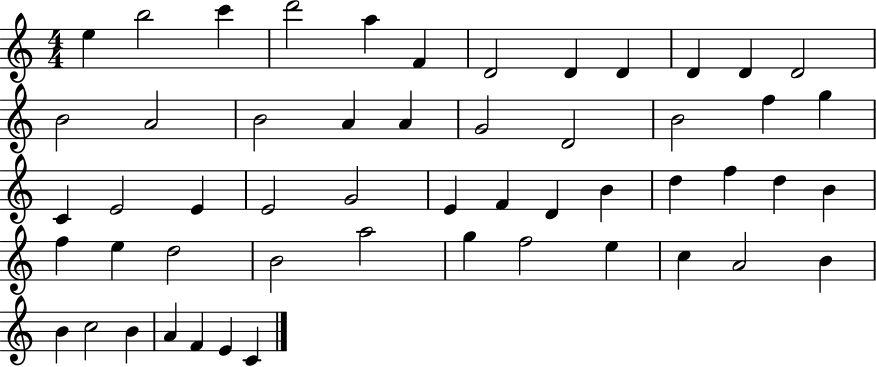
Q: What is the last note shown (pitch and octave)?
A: C4